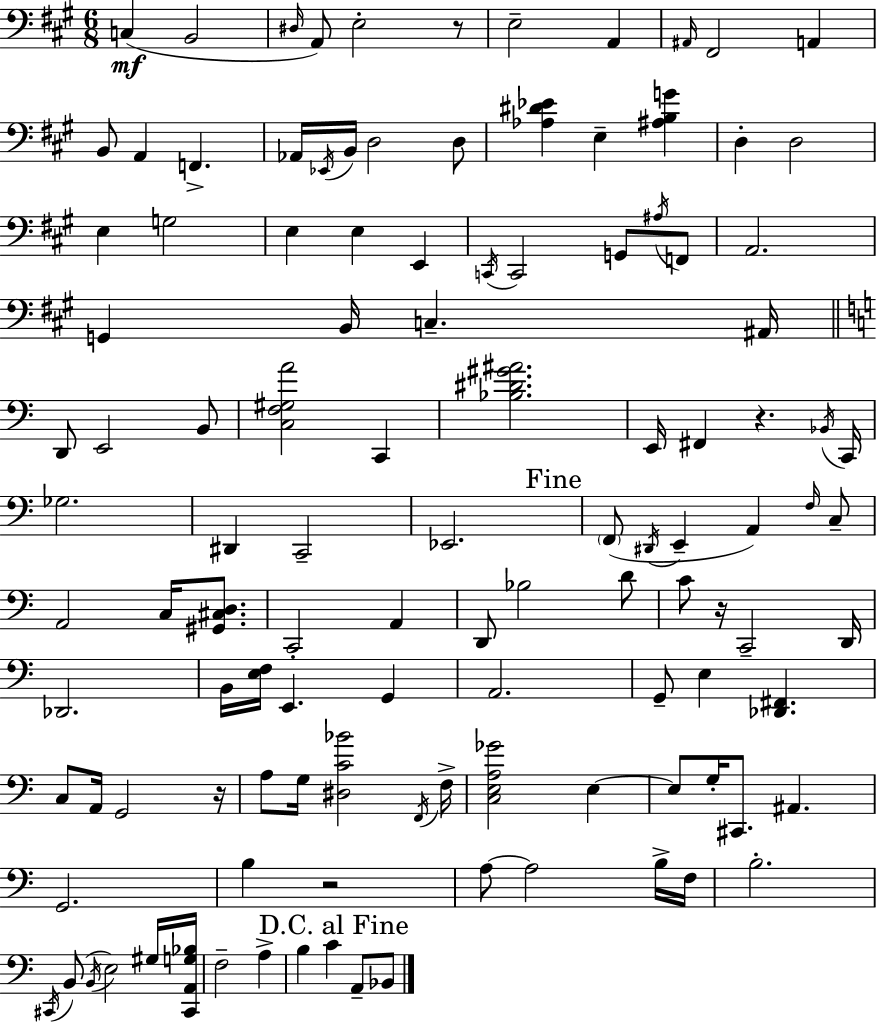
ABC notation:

X:1
T:
M:6/8
L:1/8
K:A clef=bass
(!mf!=C,2 B,,4 | {^D,/2} A,,) .E,4 z | !tenuto!E,4 A,,2 | {^A,,/2} F,,4 =A,,2 |
B,, A,,2 !accent!=F,,3 | _A,,/2 {/_E,,/2} B,,/2 D,4 D, | [_A,^D_E]2 !tenuto!=E,2 [^A,B,=G]2 | .D,2 D,4 |
E,2 =G,4 | E,2 E,2 E,,2 | {/=C,,/2} =C,,4 =G,, {/^A,/2} =F,, | A,,6 |
=G,,2 B,,/2 !tenuto!=C,3 ^A,,/2 ||
K:Am clef=bass
D,, E,,4 B,, | [C,F,^G,A]4 C,,2 | [_B,^D^G^A]6 | E,,/2 ^F,,2 z3 {/_B,,/2} C,,/2 |
_G,6 | ^D,,2 !tenuto!C,,4 | _E,,6 "^Fine"| (F,, {/^D,,/2} !tenuto!E,,2 A,,2) {F,/2} !tenuto!C, |
A,,4 C,/2 [^G,,^C,D,]3/2 | .C,,4 A,,2 | D,, _B,4 D | C z/2 !tenuto!C,,4 D,,/2 |
_D,,6 | B,,/2 [E,F,]/2 E,,3 G,,2 | A,,6 | !tenuto!G,, E,2 [_D,,^F,,]3 |
C, A,,/2 G,,4 z/2 | A, G,/2 [^D,C_B]4 {/F,,/2} !accent!F,/2 | [C,E,A,_G]4 E,2- | E, .G,/2 ^C,,3/2 ^A,,3 |
G,,6 | B,2 z4 | A,- A,4 !accent!B,/2 F,/2 | .B,6 |
{/^C,,/2} (B,, {/B,,/2} E,4) ^G,/2 [^C,,A,,=G,_B,]/2 | !tenuto!F,4 !accent!A,2 | B,2 C2 !tenuto!A,, _B,, "^D.C. al Fine"|]